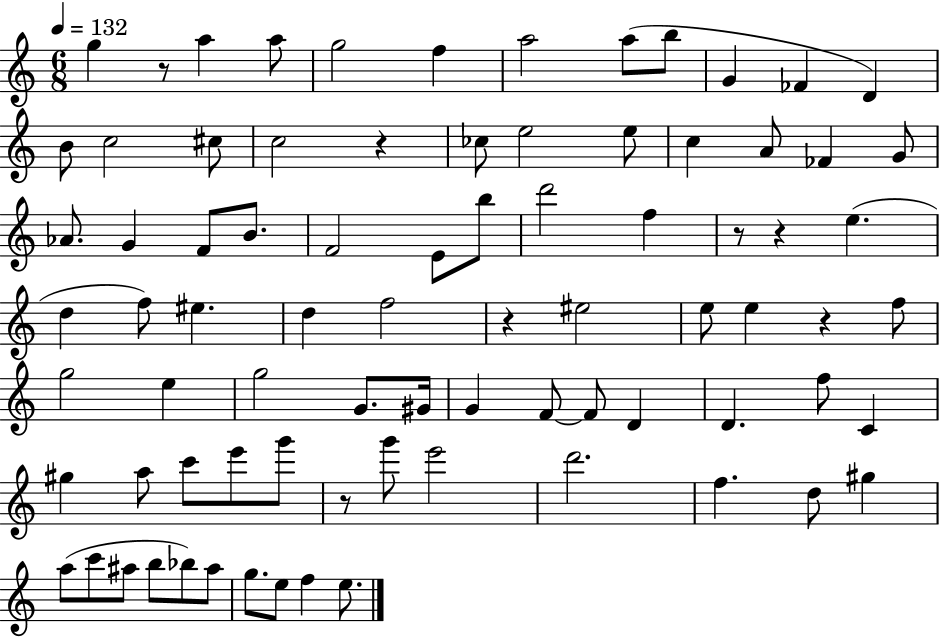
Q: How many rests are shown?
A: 7